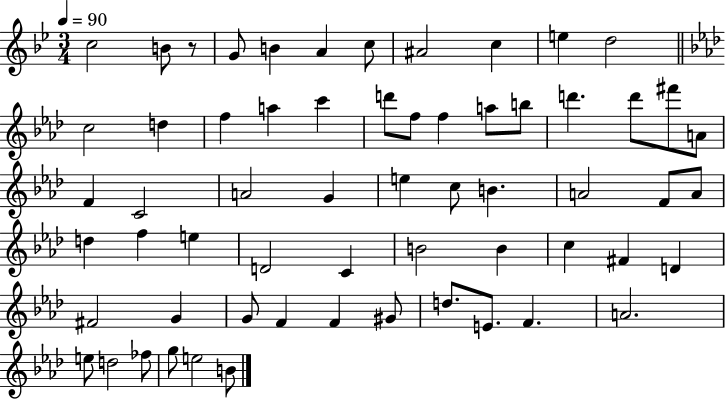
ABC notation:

X:1
T:
M:3/4
L:1/8
Q:1/4=90
K:Bb
c4 =B z | G =B2 A2 c | ^A4 c2 | =e2 d4 ||
K:Fm
c4 =d2 | f2 =a2 c'2 | =d' f f2 =a =b | =d'3 =d' ^f' =A |
F2 C4 | =A4 G2 | =e2 c =B3 | =A4 F =A |
=d2 f2 =e2 | =D4 C2 | =B4 =B2 | c2 ^F2 =D2 |
^F4 G2 | G F2 F2 ^G | =d3/2 =E3/2 F3 | =A6 |
=e =d4 _f | g =e4 =B |]